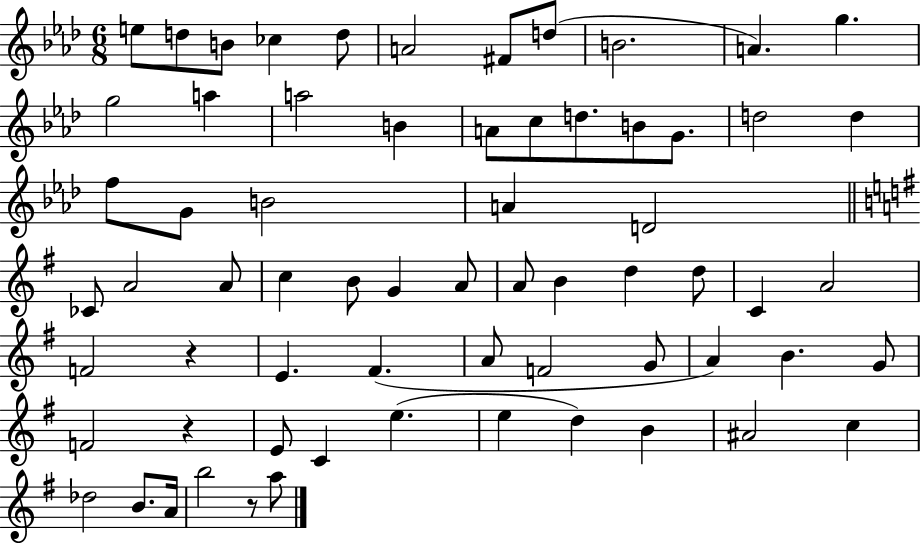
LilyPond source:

{
  \clef treble
  \numericTimeSignature
  \time 6/8
  \key aes \major
  e''8 d''8 b'8 ces''4 d''8 | a'2 fis'8 d''8( | b'2. | a'4.) g''4. | \break g''2 a''4 | a''2 b'4 | a'8 c''8 d''8. b'8 g'8. | d''2 d''4 | \break f''8 g'8 b'2 | a'4 d'2 | \bar "||" \break \key g \major ces'8 a'2 a'8 | c''4 b'8 g'4 a'8 | a'8 b'4 d''4 d''8 | c'4 a'2 | \break f'2 r4 | e'4. fis'4.( | a'8 f'2 g'8 | a'4) b'4. g'8 | \break f'2 r4 | e'8 c'4 e''4.( | e''4 d''4) b'4 | ais'2 c''4 | \break des''2 b'8. a'16 | b''2 r8 a''8 | \bar "|."
}